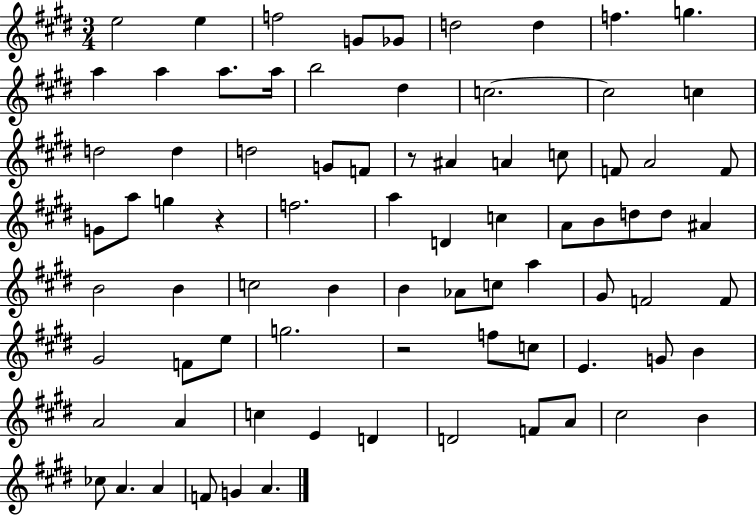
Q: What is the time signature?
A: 3/4